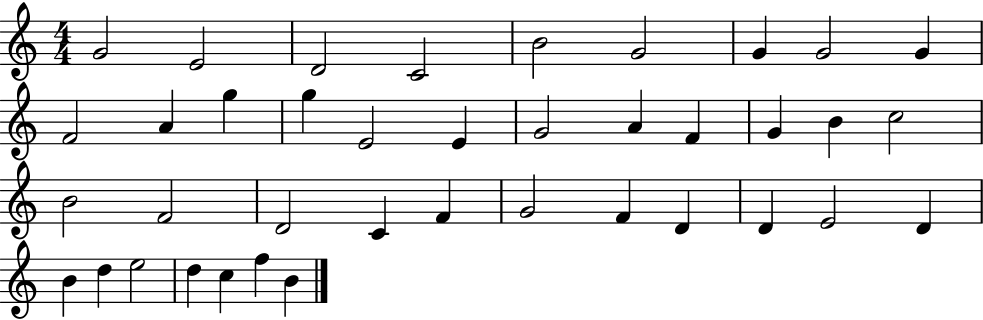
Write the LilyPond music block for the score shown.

{
  \clef treble
  \numericTimeSignature
  \time 4/4
  \key c \major
  g'2 e'2 | d'2 c'2 | b'2 g'2 | g'4 g'2 g'4 | \break f'2 a'4 g''4 | g''4 e'2 e'4 | g'2 a'4 f'4 | g'4 b'4 c''2 | \break b'2 f'2 | d'2 c'4 f'4 | g'2 f'4 d'4 | d'4 e'2 d'4 | \break b'4 d''4 e''2 | d''4 c''4 f''4 b'4 | \bar "|."
}